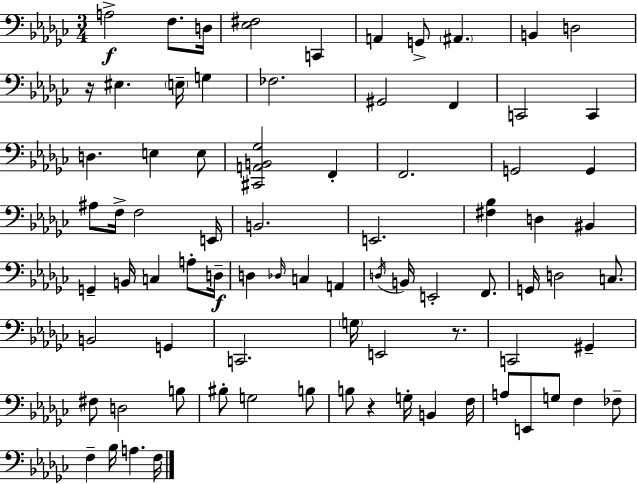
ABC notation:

X:1
T:
M:3/4
L:1/8
K:Ebm clef=bass
!f!!accent!=A,4 F,3/2 =D,/2 | [E,^F,]4 =C,,2 | =A,,2 !accent!=G,, ^A,,3 | =B,,2 =D,4 |
z/2 ^E,3 !tenuto!=E,/2 =G,2 | _F,6 | ^G,,4 F,,2 | =C,,4 =C,,2 |
=D,3 =E,2 =E, | [^C,,=A,,=B,,G,]4 .F,,2 | F,,6 | =G,,4 =G,,2 |
^A, !accent!F,/2 F,4 =E,,/2 | =B,,6 | =E,,6 | [^F,B,]2 =D,2 ^B,,2 |
!tenuto!=G,,2 =B,,/2 =C,2 .=A, !f!!tenuto!=D,/2 | =D,2 {_D,/2} =C,2 =A,,2 | {/=D,/2} =B,,/2 .=E,,4 F,,3/2 | =G,,/2 =D,4 =C,3/2 |
=B,,4 =G,,2 | =C,,6 | =G,/2 =E,,4 z3/2 | =C,,4 !tenuto!^G,,2 |
^F, =D,4 =B, | .^B, =G,4 =B, | =B, z2 .=G,/2 =B,,2 F,/2 | =A, =E,, =G, F,2 !tenuto!_F, |
!tenuto!F,2 B,/2 =A,3 F,/2 |]